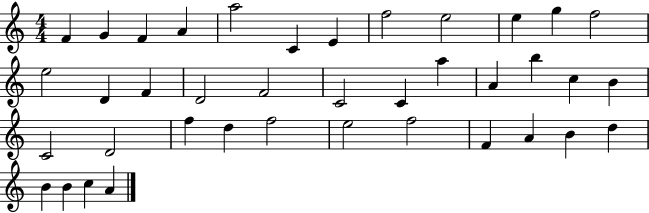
X:1
T:
M:4/4
L:1/8
K:C
F2 G2 F2 A2 | a4 C2 E2 | f4 e4 | e2 g2 f4 |
e4 D2 F2 | D4 F4 | C4 C2 a2 | A2 b2 c2 B2 |
C4 D4 | f2 d2 f4 | e4 f4 | F2 A2 B2 d2 |
B2 B2 c2 A2 |]